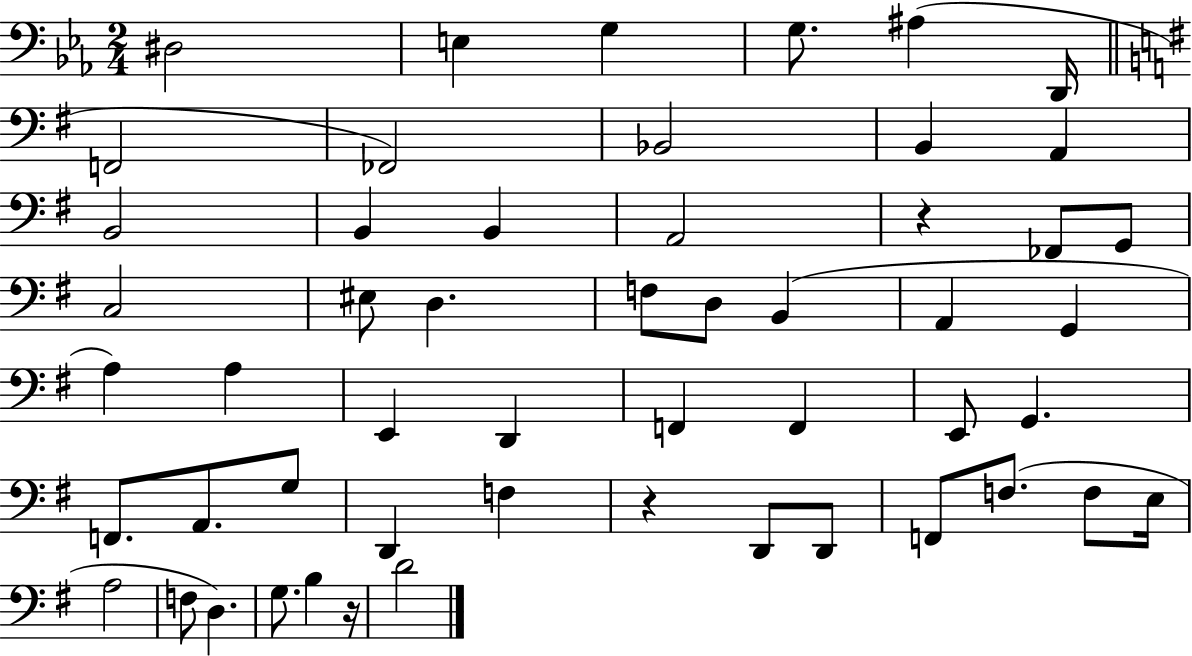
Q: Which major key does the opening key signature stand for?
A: Eb major